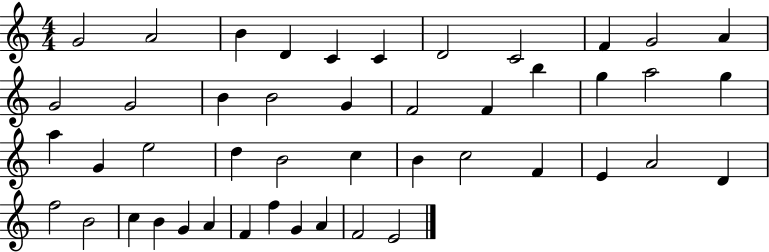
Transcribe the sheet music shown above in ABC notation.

X:1
T:
M:4/4
L:1/8
K:C
G4 A4 | B2 D2 C2 C2 | D4 C4 | F2 G4 A2 |
G4 G4 | B2 B4 G2 | F4 F2 b2 | g2 a4 g2 |
a2 G2 e4 | d2 B4 c2 | B2 c4 F2 | E2 A4 D2 |
f4 B4 | c2 B2 G2 A2 | F2 f2 G2 A2 | F4 E4 |]